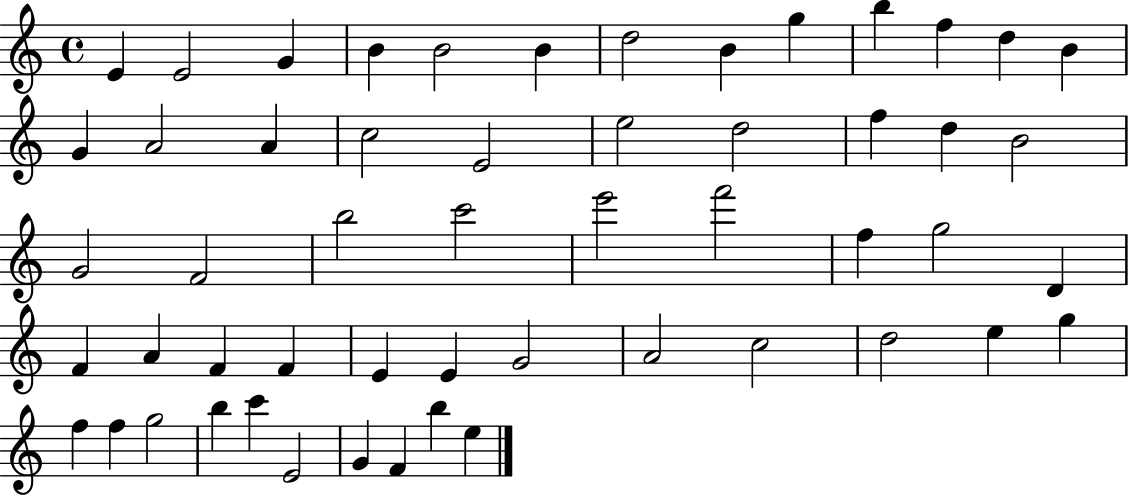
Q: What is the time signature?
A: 4/4